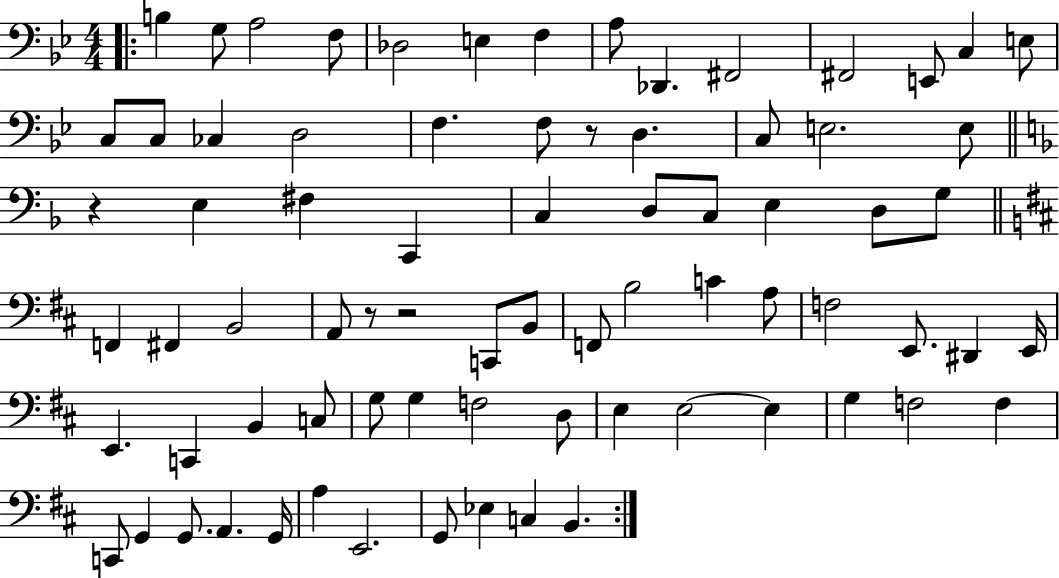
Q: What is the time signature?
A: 4/4